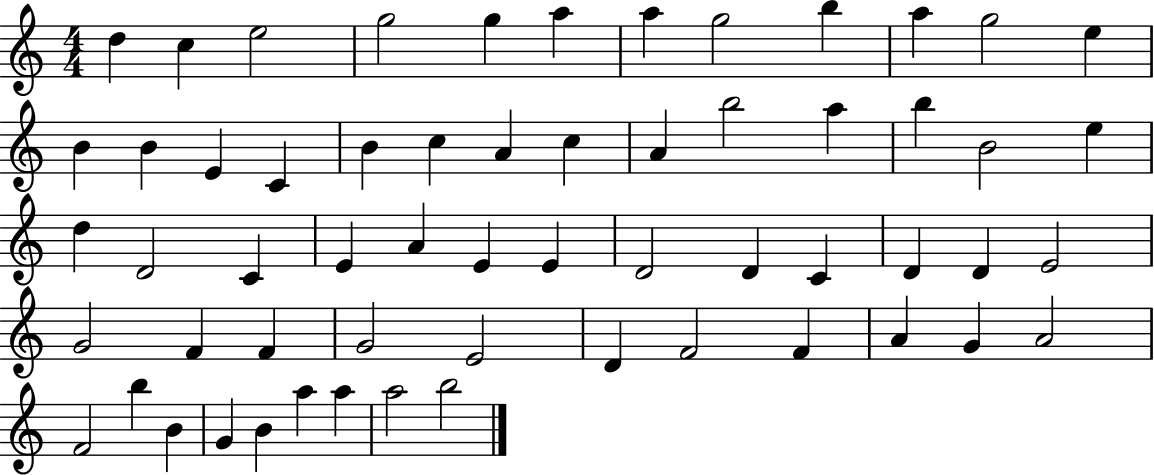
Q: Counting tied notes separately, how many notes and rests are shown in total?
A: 59